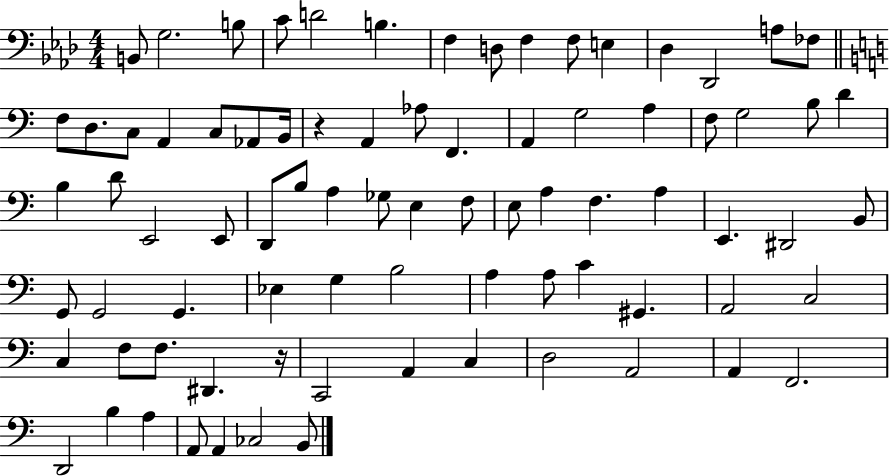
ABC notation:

X:1
T:
M:4/4
L:1/8
K:Ab clef=bass
=B,, G,6 =B, | C =D4 =B,3 | F,2 =D, F,2 F, =E,2 | D,2 D,,4 =A, _F, ||
K:Am clef=bass
F, D,3/2 C, A,,2 C, _A,, B,,/2 | z2 A,,2 _A, F,,3 | A,,2 G,4 A,2 | F, G,4 B, D2 |
B,2 D E,,4 E,, | D,, B, A,2 _G, E,2 F, | E, A,2 F,3 A,2 | E,,3 ^D,,4 B,, |
G,, G,,4 G,,3 | _E,2 G,2 B,4 | A,2 A, C2 ^G,,3 | A,,4 C,4 |
C,2 F, F,3/2 ^D,,3 z/2 | C,,4 A,,2 C,2 | D,4 A,,4 | A,,2 F,,6 |
D,,4 B,2 A,2 | A,, A,,2 _C,4 B,, |]